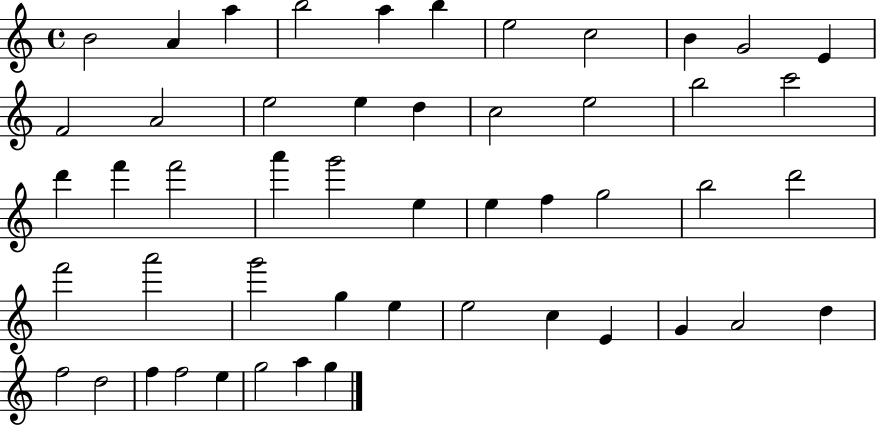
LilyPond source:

{
  \clef treble
  \time 4/4
  \defaultTimeSignature
  \key c \major
  b'2 a'4 a''4 | b''2 a''4 b''4 | e''2 c''2 | b'4 g'2 e'4 | \break f'2 a'2 | e''2 e''4 d''4 | c''2 e''2 | b''2 c'''2 | \break d'''4 f'''4 f'''2 | a'''4 g'''2 e''4 | e''4 f''4 g''2 | b''2 d'''2 | \break f'''2 a'''2 | g'''2 g''4 e''4 | e''2 c''4 e'4 | g'4 a'2 d''4 | \break f''2 d''2 | f''4 f''2 e''4 | g''2 a''4 g''4 | \bar "|."
}